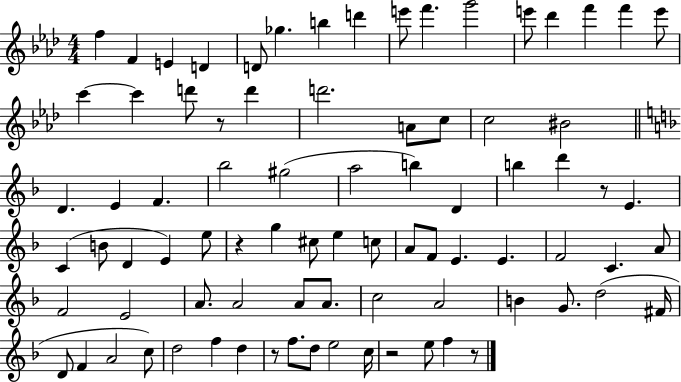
X:1
T:
M:4/4
L:1/8
K:Ab
f2 F2 =E2 =D2 | =D _g3 =b2 =d'2 | =e' f'3 g'4 | =e' d'2 f'2 f'2 =e' |
c'2- c'2 =d' z =d'2 | =d'6 =A c | c4 ^B4 ||
K:Dm
D3 E2 F3 | b4 (^g4 | a4 =b2) D2 | =b2 d'2 z E3 |
(C2 =B D2 E2) e | z2 g2 ^c e2 =c | A F E3 E3 | F4 C3 A |
F4 E4 | A3/2 A4 A A3/2 | c4 A4 | =B2 G3/2 (d4 ^F/2 |
D F2 A4 c) | d4 f2 d2 | z f3/2 d e4 c/2 | z4 e f2 z |]